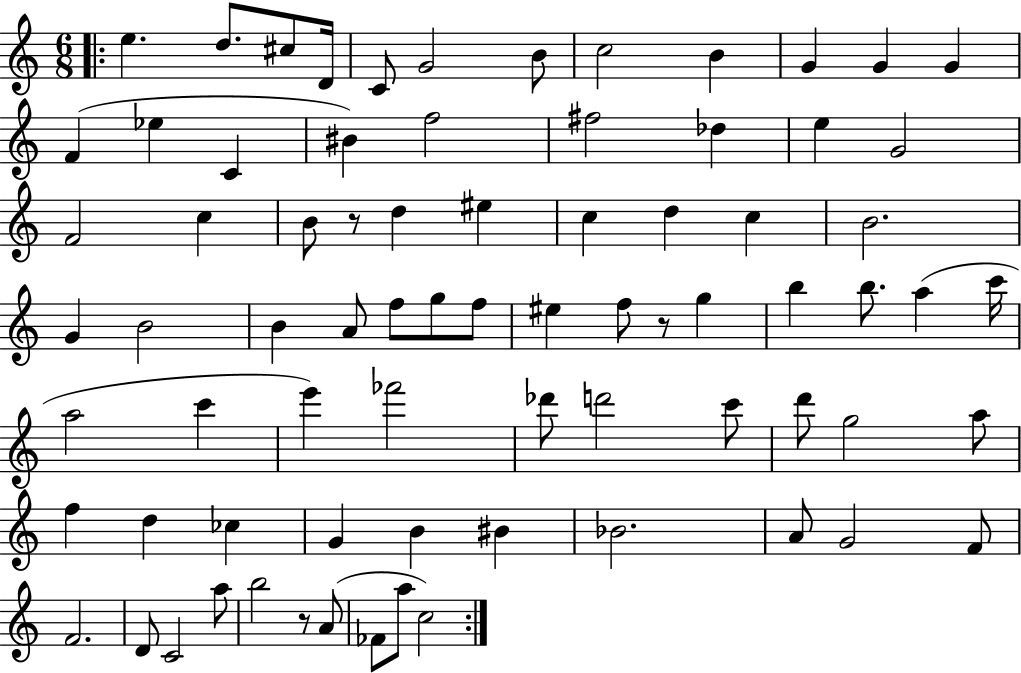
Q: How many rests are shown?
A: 3